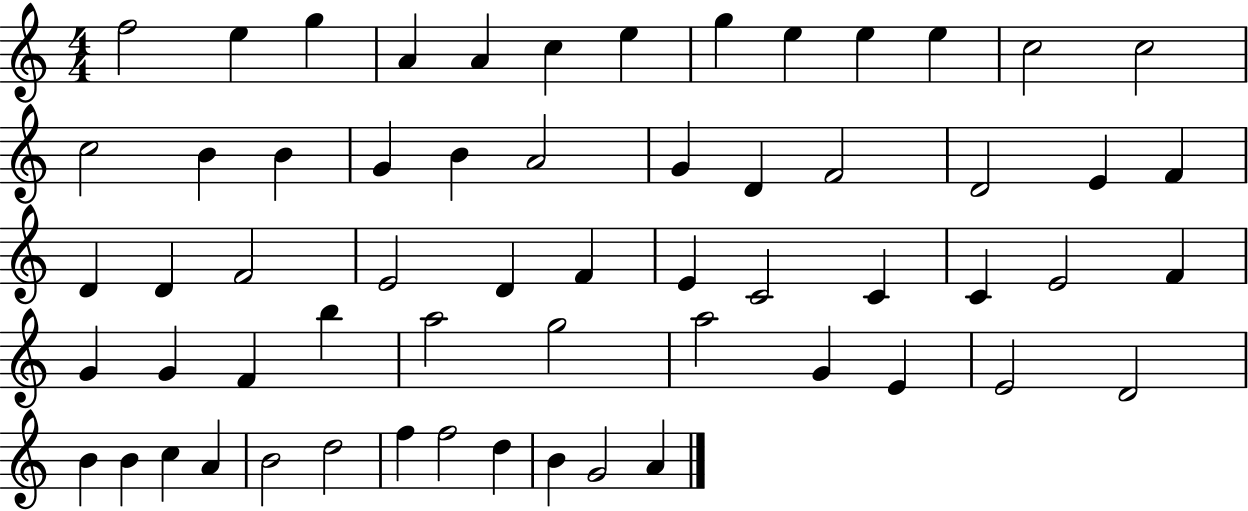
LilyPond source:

{
  \clef treble
  \numericTimeSignature
  \time 4/4
  \key c \major
  f''2 e''4 g''4 | a'4 a'4 c''4 e''4 | g''4 e''4 e''4 e''4 | c''2 c''2 | \break c''2 b'4 b'4 | g'4 b'4 a'2 | g'4 d'4 f'2 | d'2 e'4 f'4 | \break d'4 d'4 f'2 | e'2 d'4 f'4 | e'4 c'2 c'4 | c'4 e'2 f'4 | \break g'4 g'4 f'4 b''4 | a''2 g''2 | a''2 g'4 e'4 | e'2 d'2 | \break b'4 b'4 c''4 a'4 | b'2 d''2 | f''4 f''2 d''4 | b'4 g'2 a'4 | \break \bar "|."
}